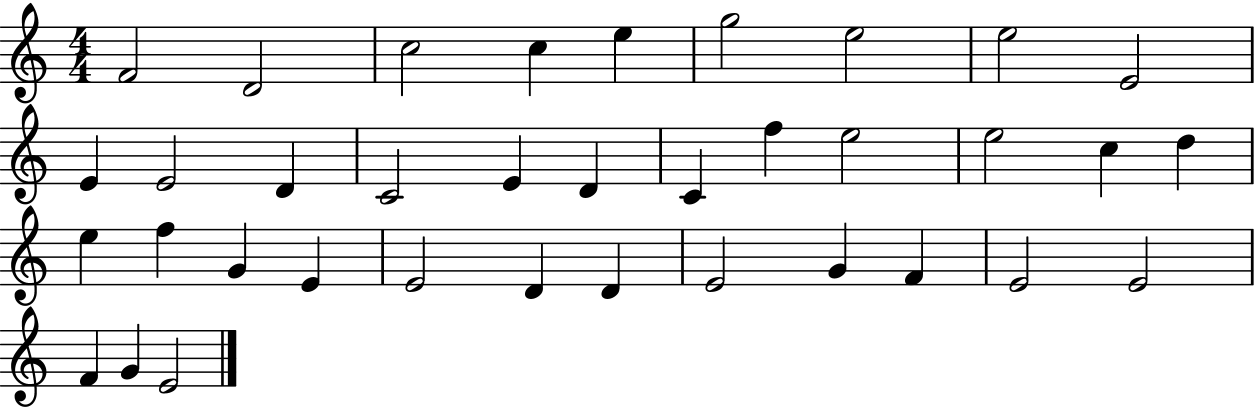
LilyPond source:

{
  \clef treble
  \numericTimeSignature
  \time 4/4
  \key c \major
  f'2 d'2 | c''2 c''4 e''4 | g''2 e''2 | e''2 e'2 | \break e'4 e'2 d'4 | c'2 e'4 d'4 | c'4 f''4 e''2 | e''2 c''4 d''4 | \break e''4 f''4 g'4 e'4 | e'2 d'4 d'4 | e'2 g'4 f'4 | e'2 e'2 | \break f'4 g'4 e'2 | \bar "|."
}